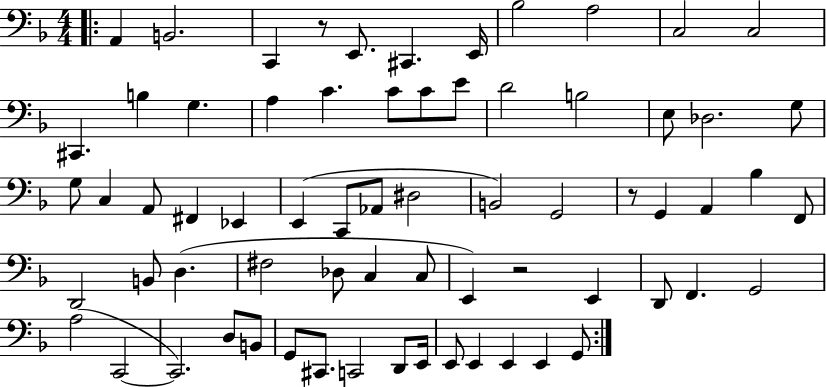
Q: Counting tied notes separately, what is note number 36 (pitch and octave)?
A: A2